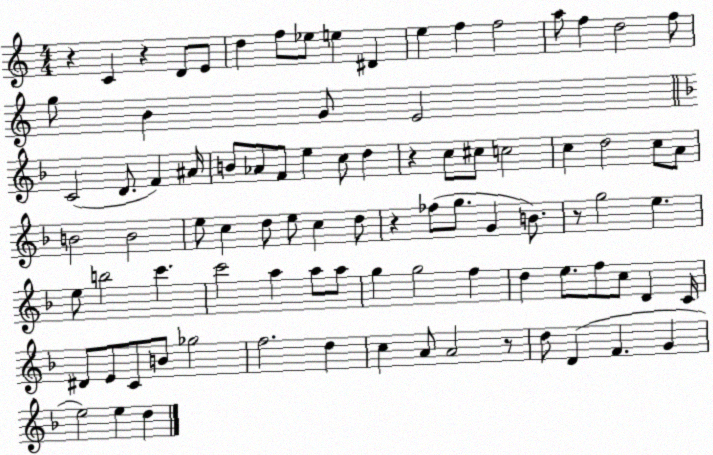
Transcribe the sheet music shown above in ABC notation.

X:1
T:
M:4/4
L:1/8
K:C
z2 C2 z2 D E | d2 f _e =e2 ^D2 | e2 f2 f4 | a f2 d4 f |
g B2 G E4 ||
K:Dm
(C4 D3/2 F2) ^A/2 | =B _A F e2 c d2 | z2 c ^c =c4 | c2 d4 c A |
=B4 =B4 | e c2 d e c2 d | z2 (_f g3/2 G2 =B3/2) | z g4 e3 |
e =b4 c'3 | c'4 a2 a a | g2 g4 f2 | d2 e3/2 f c D2 C/2 |
^D E C =B _g4 | f6 d2 | c2 A A4 z | d (D2 F3 G2 |
e4) e2 d2 |]